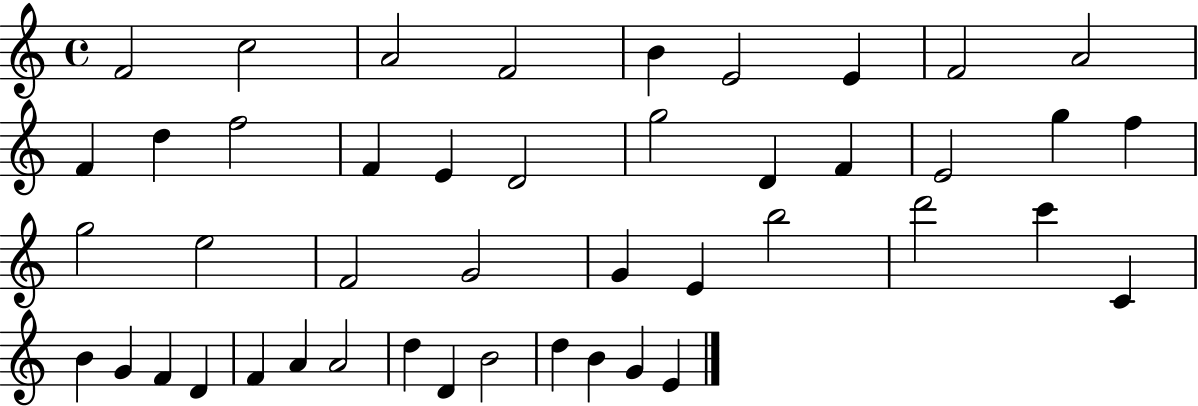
{
  \clef treble
  \time 4/4
  \defaultTimeSignature
  \key c \major
  f'2 c''2 | a'2 f'2 | b'4 e'2 e'4 | f'2 a'2 | \break f'4 d''4 f''2 | f'4 e'4 d'2 | g''2 d'4 f'4 | e'2 g''4 f''4 | \break g''2 e''2 | f'2 g'2 | g'4 e'4 b''2 | d'''2 c'''4 c'4 | \break b'4 g'4 f'4 d'4 | f'4 a'4 a'2 | d''4 d'4 b'2 | d''4 b'4 g'4 e'4 | \break \bar "|."
}